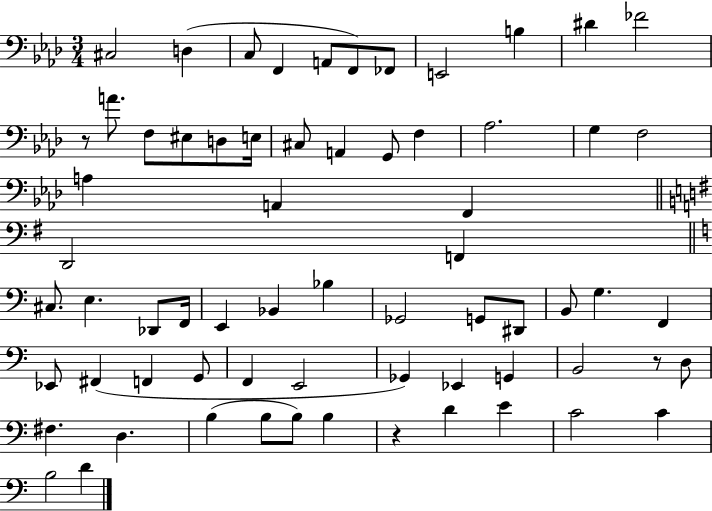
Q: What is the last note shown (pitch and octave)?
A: D4